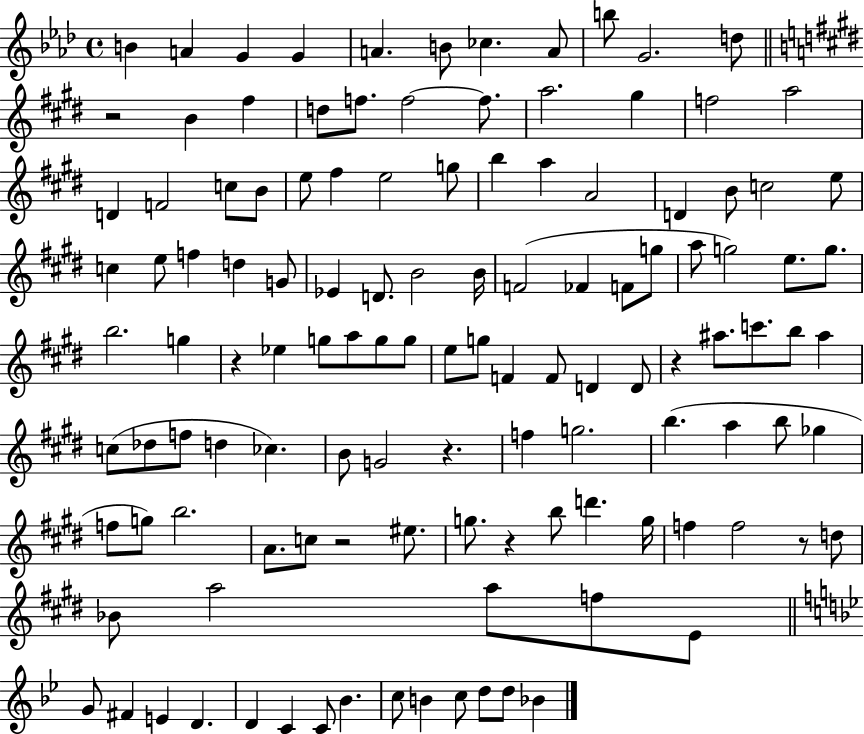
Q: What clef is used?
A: treble